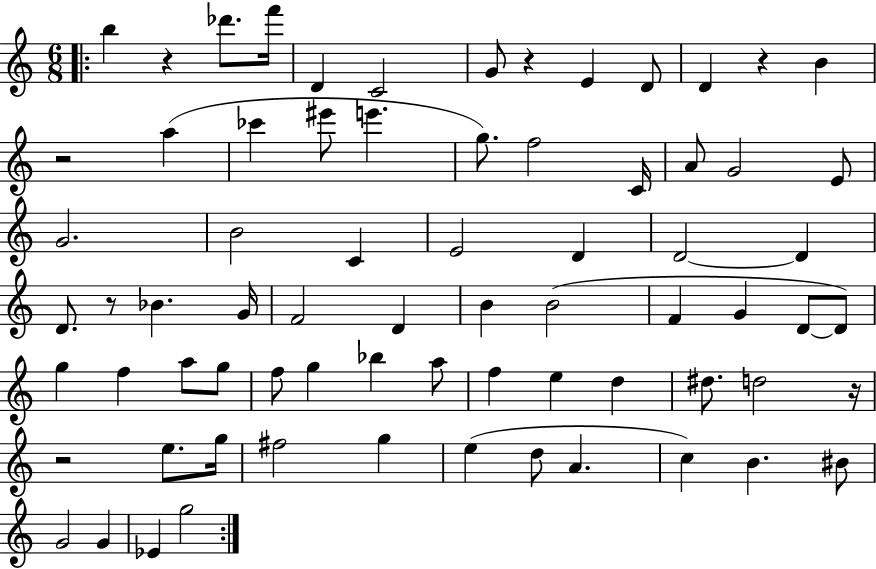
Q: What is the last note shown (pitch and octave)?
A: G5